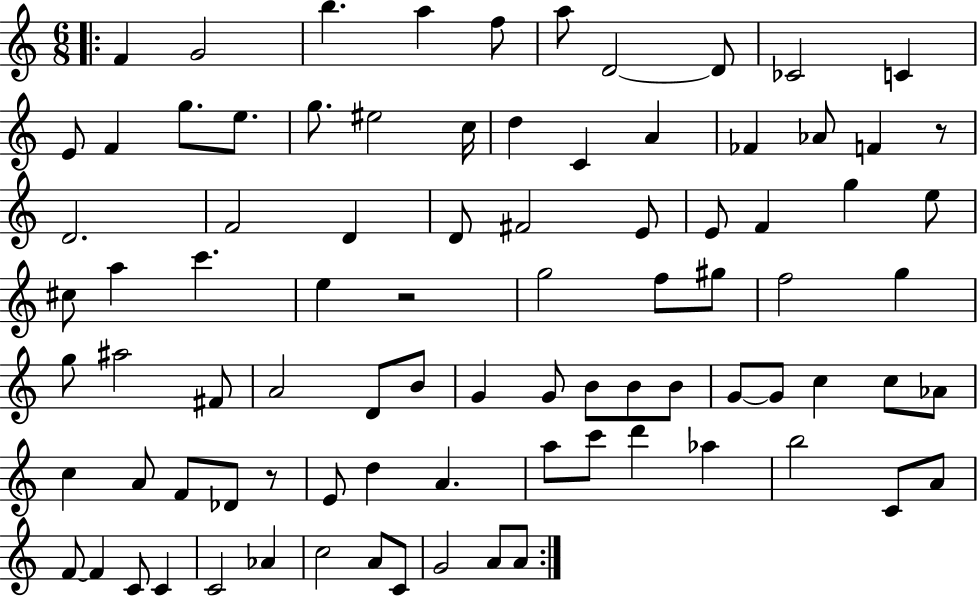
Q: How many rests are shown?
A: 3